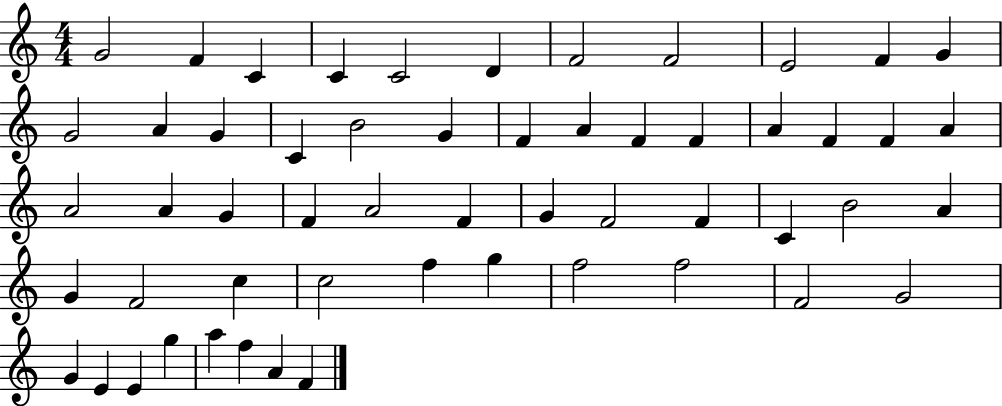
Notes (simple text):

G4/h F4/q C4/q C4/q C4/h D4/q F4/h F4/h E4/h F4/q G4/q G4/h A4/q G4/q C4/q B4/h G4/q F4/q A4/q F4/q F4/q A4/q F4/q F4/q A4/q A4/h A4/q G4/q F4/q A4/h F4/q G4/q F4/h F4/q C4/q B4/h A4/q G4/q F4/h C5/q C5/h F5/q G5/q F5/h F5/h F4/h G4/h G4/q E4/q E4/q G5/q A5/q F5/q A4/q F4/q